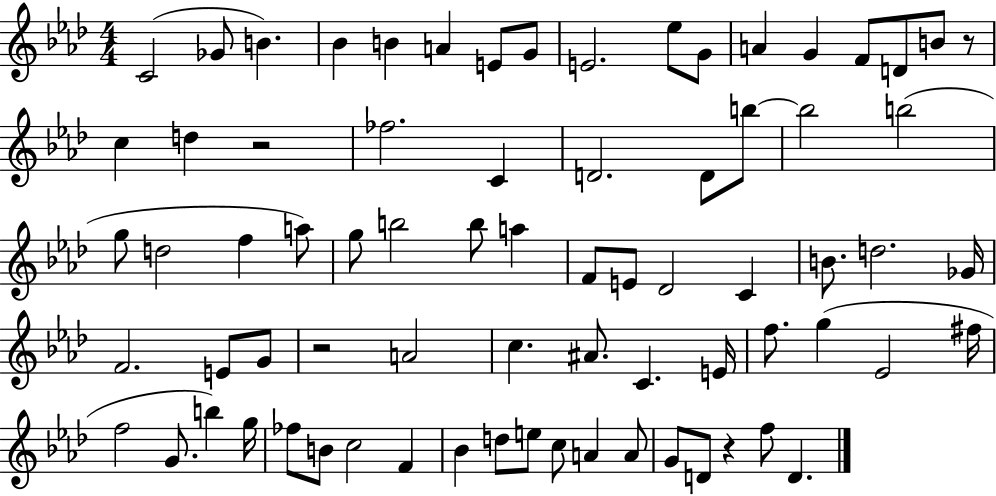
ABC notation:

X:1
T:
M:4/4
L:1/8
K:Ab
(C4 _G =B3) | B2 =B2 =A2 =E G | =E6 _e G | =A2 G2 F =D =B z |
c2 =d2 z4 | _f6 C2 | =D6 =D =b- | =b4 (=b4 |
g =d4 f2 =a) | g =b4 =b =a2 | F =E D4 C2 | =B3/2 =d6 _G/2 |
F6 =E G | z4 =A4 | c3 ^A3/2 C3 =E/2 | f3/2 (g2 E4 ^f/2 |
f4 G3/2 =b2) g/2 | _f =B c4 =F2 | B2 =d =e c =A2 =A | G =D z2 f =D3 |]